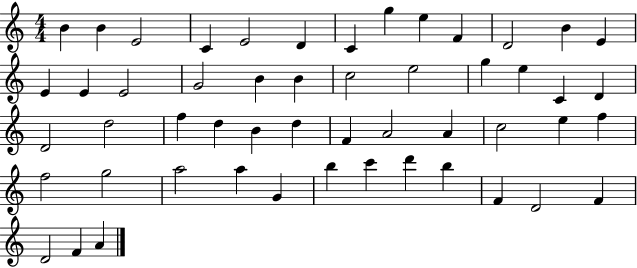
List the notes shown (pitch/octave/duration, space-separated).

B4/q B4/q E4/h C4/q E4/h D4/q C4/q G5/q E5/q F4/q D4/h B4/q E4/q E4/q E4/q E4/h G4/h B4/q B4/q C5/h E5/h G5/q E5/q C4/q D4/q D4/h D5/h F5/q D5/q B4/q D5/q F4/q A4/h A4/q C5/h E5/q F5/q F5/h G5/h A5/h A5/q G4/q B5/q C6/q D6/q B5/q F4/q D4/h F4/q D4/h F4/q A4/q